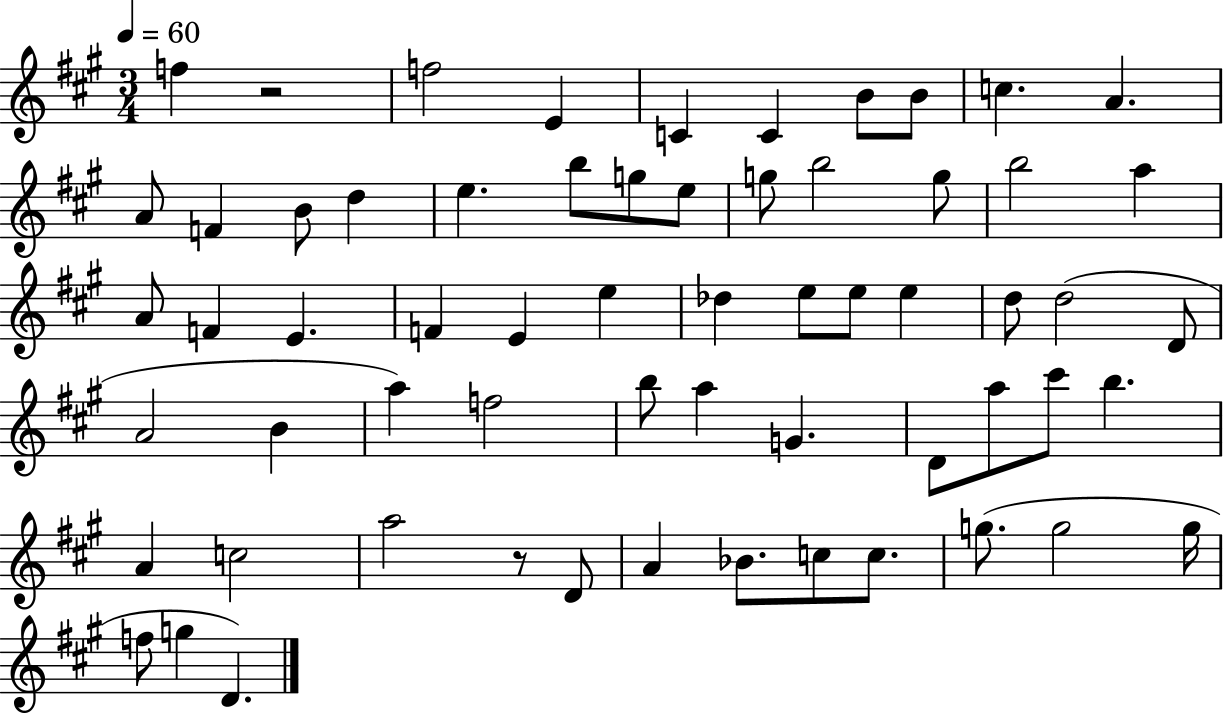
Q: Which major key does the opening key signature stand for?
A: A major